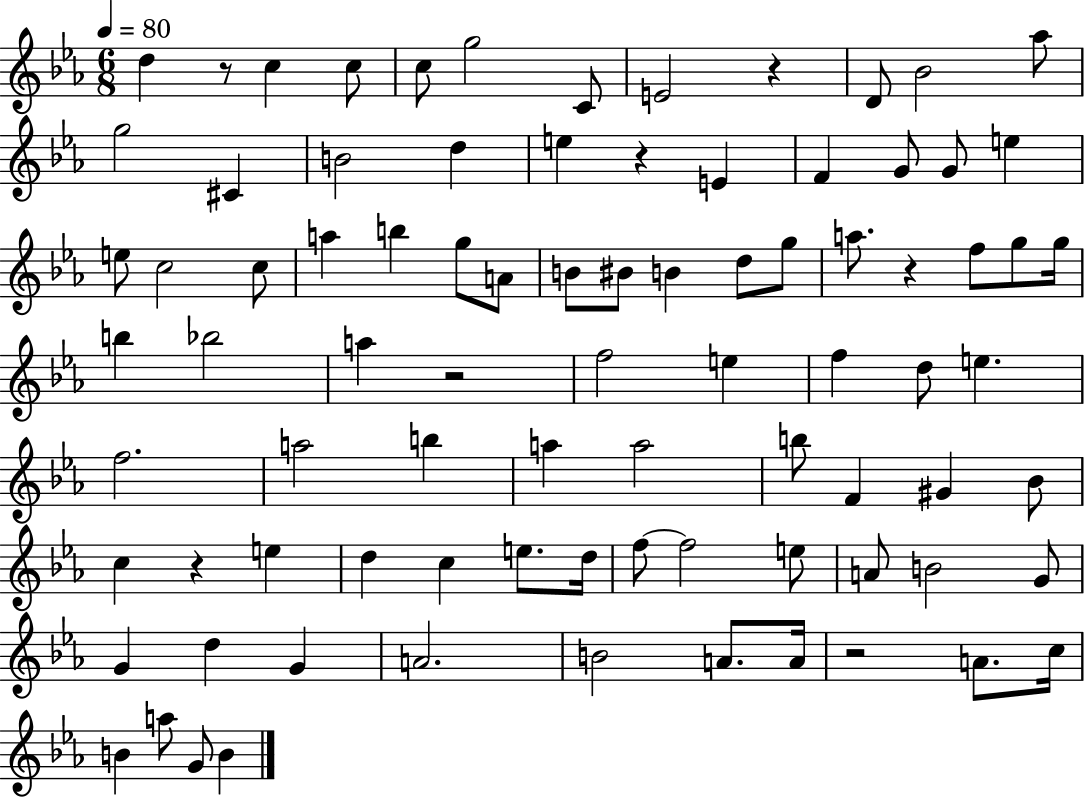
{
  \clef treble
  \numericTimeSignature
  \time 6/8
  \key ees \major
  \tempo 4 = 80
  d''4 r8 c''4 c''8 | c''8 g''2 c'8 | e'2 r4 | d'8 bes'2 aes''8 | \break g''2 cis'4 | b'2 d''4 | e''4 r4 e'4 | f'4 g'8 g'8 e''4 | \break e''8 c''2 c''8 | a''4 b''4 g''8 a'8 | b'8 bis'8 b'4 d''8 g''8 | a''8. r4 f''8 g''8 g''16 | \break b''4 bes''2 | a''4 r2 | f''2 e''4 | f''4 d''8 e''4. | \break f''2. | a''2 b''4 | a''4 a''2 | b''8 f'4 gis'4 bes'8 | \break c''4 r4 e''4 | d''4 c''4 e''8. d''16 | f''8~ f''2 e''8 | a'8 b'2 g'8 | \break g'4 d''4 g'4 | a'2. | b'2 a'8. a'16 | r2 a'8. c''16 | \break b'4 a''8 g'8 b'4 | \bar "|."
}